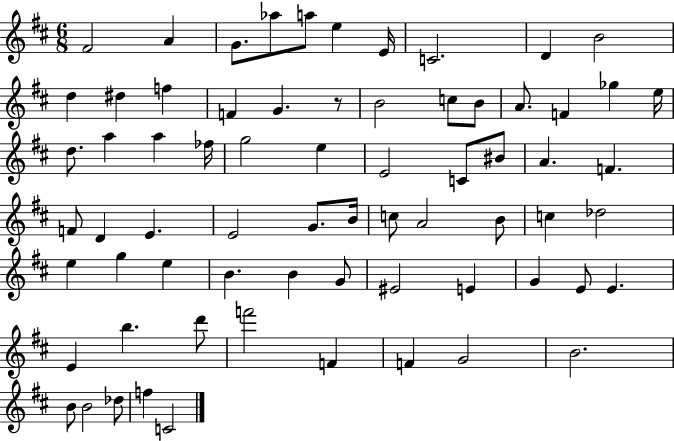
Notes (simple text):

F#4/h A4/q G4/e. Ab5/e A5/e E5/q E4/s C4/h. D4/q B4/h D5/q D#5/q F5/q F4/q G4/q. R/e B4/h C5/e B4/e A4/e. F4/q Gb5/q E5/s D5/e. A5/q A5/q Fb5/s G5/h E5/q E4/h C4/e B#4/e A4/q. F4/q. F4/e D4/q E4/q. E4/h G4/e. B4/s C5/e A4/h B4/e C5/q Db5/h E5/q G5/q E5/q B4/q. B4/q G4/e E#4/h E4/q G4/q E4/e E4/q. E4/q B5/q. D6/e F6/h F4/q F4/q G4/h B4/h. B4/e B4/h Db5/e F5/q C4/h